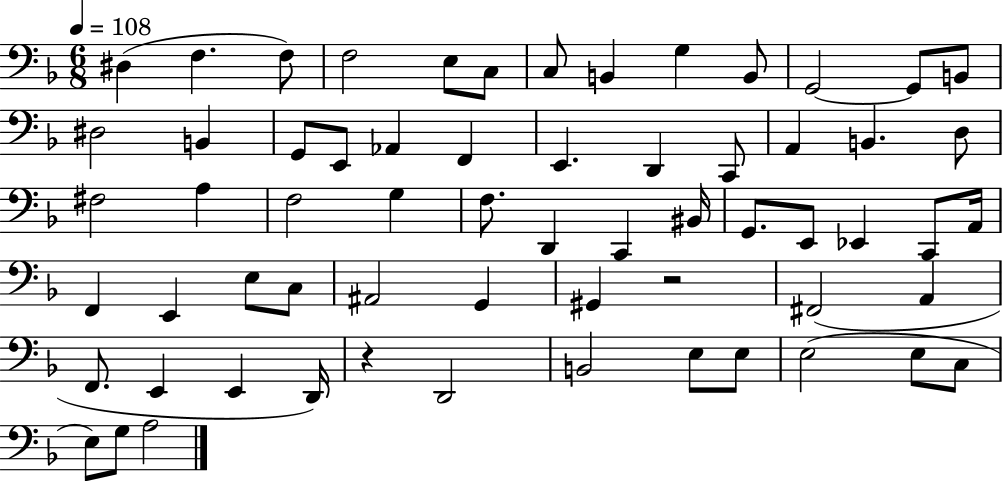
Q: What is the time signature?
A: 6/8